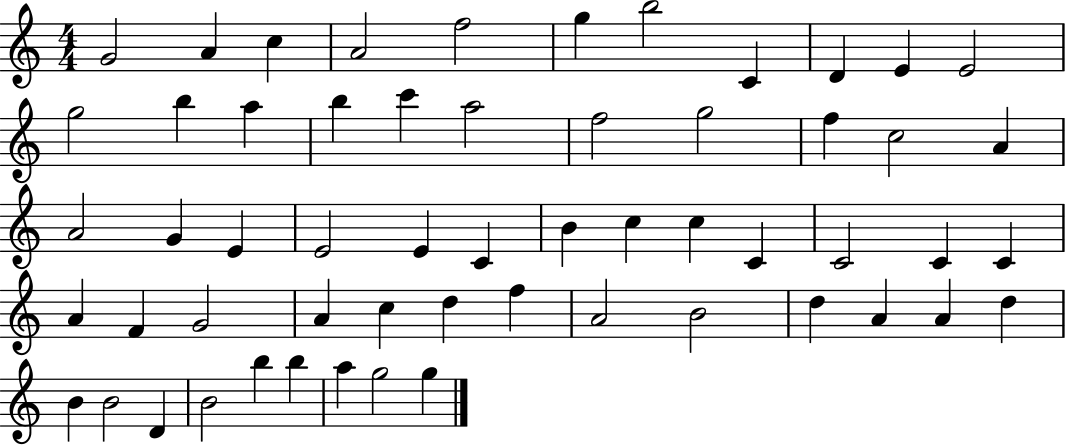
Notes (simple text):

G4/h A4/q C5/q A4/h F5/h G5/q B5/h C4/q D4/q E4/q E4/h G5/h B5/q A5/q B5/q C6/q A5/h F5/h G5/h F5/q C5/h A4/q A4/h G4/q E4/q E4/h E4/q C4/q B4/q C5/q C5/q C4/q C4/h C4/q C4/q A4/q F4/q G4/h A4/q C5/q D5/q F5/q A4/h B4/h D5/q A4/q A4/q D5/q B4/q B4/h D4/q B4/h B5/q B5/q A5/q G5/h G5/q